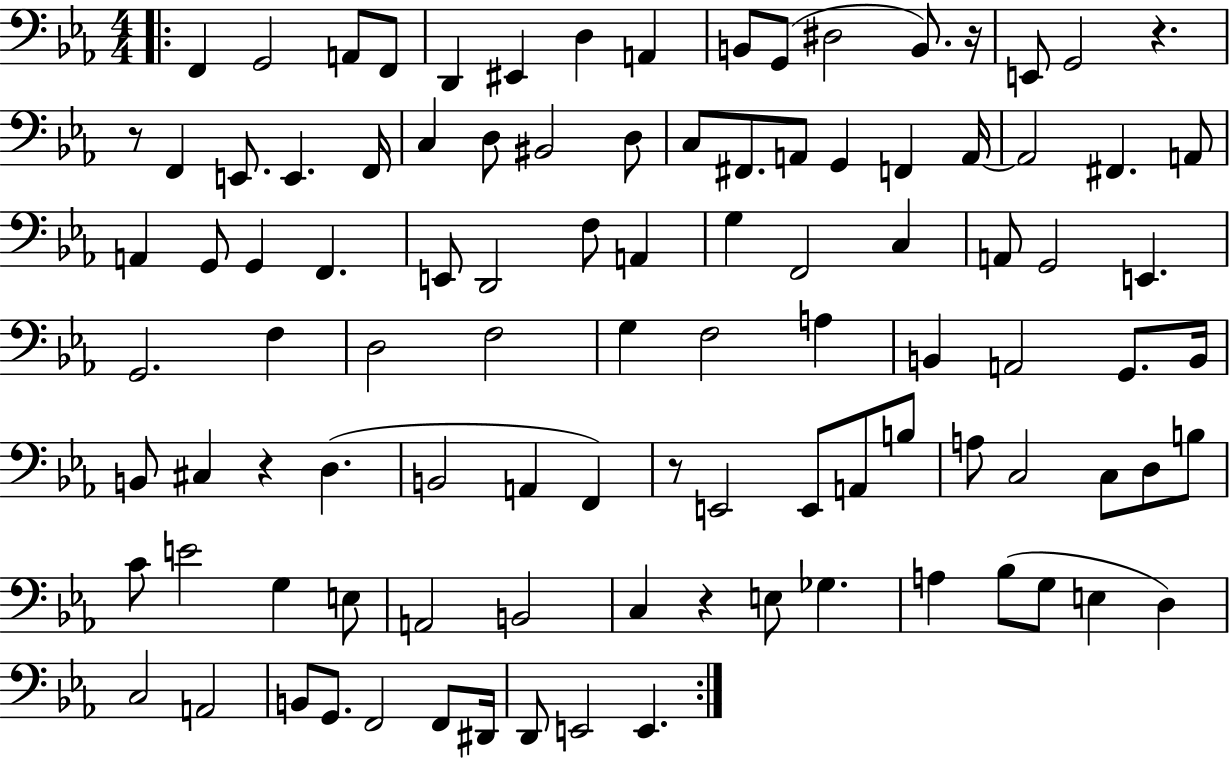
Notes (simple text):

F2/q G2/h A2/e F2/e D2/q E#2/q D3/q A2/q B2/e G2/e D#3/h B2/e. R/s E2/e G2/h R/q. R/e F2/q E2/e. E2/q. F2/s C3/q D3/e B#2/h D3/e C3/e F#2/e. A2/e G2/q F2/q A2/s A2/h F#2/q. A2/e A2/q G2/e G2/q F2/q. E2/e D2/h F3/e A2/q G3/q F2/h C3/q A2/e G2/h E2/q. G2/h. F3/q D3/h F3/h G3/q F3/h A3/q B2/q A2/h G2/e. B2/s B2/e C#3/q R/q D3/q. B2/h A2/q F2/q R/e E2/h E2/e A2/e B3/e A3/e C3/h C3/e D3/e B3/e C4/e E4/h G3/q E3/e A2/h B2/h C3/q R/q E3/e Gb3/q. A3/q Bb3/e G3/e E3/q D3/q C3/h A2/h B2/e G2/e. F2/h F2/e D#2/s D2/e E2/h E2/q.